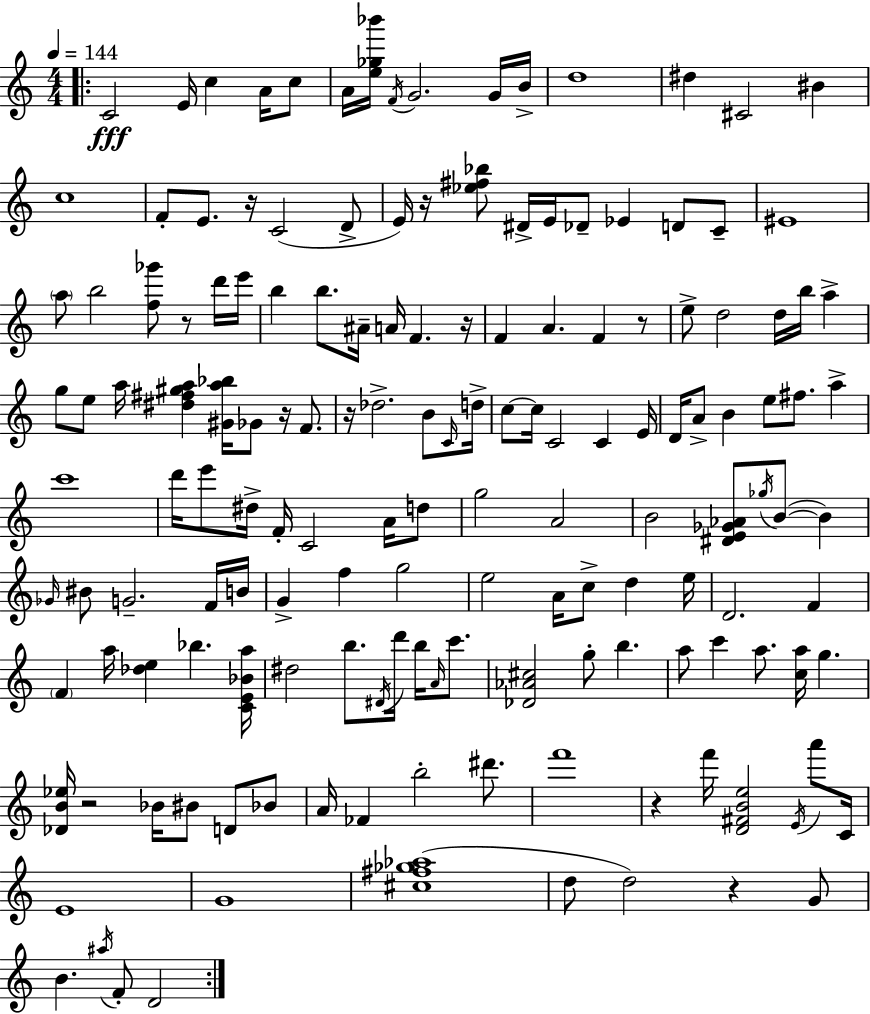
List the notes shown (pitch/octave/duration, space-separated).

C4/h E4/s C5/q A4/s C5/e A4/s [E5,Gb5,Bb6]/s {F4/s} G4/h. G4/s B4/s D5/w D#5/q C#4/h B#4/q C5/w F4/e E4/e. R/s C4/h D4/e E4/s R/s [Eb5,F#5,Bb5]/e D#4/s E4/s Db4/e Eb4/q D4/e C4/e E#4/w A5/e B5/h [F5,Gb6]/e R/e D6/s E6/s B5/q B5/e. A#4/s A4/s F4/q. R/s F4/q A4/q. F4/q R/e E5/e D5/h D5/s B5/s A5/q G5/e E5/e A5/s [D#5,F#5,G#5,A5]/q [G#4,A5,Bb5]/s Gb4/e R/s F4/e. R/s Db5/h. B4/e {C4/s} D5/s C5/e C5/s C4/h C4/q E4/s D4/s A4/e B4/q E5/e F#5/e. A5/q C6/w D6/s E6/e D#5/s F4/s C4/h A4/s D5/e G5/h A4/h B4/h [D#4,E4,Gb4,Ab4]/e {Gb5/s} B4/e B4/q {Gb4/s} B#4/e G4/h. F4/s B4/s G4/q F5/q G5/h E5/h A4/s C5/e D5/q E5/s D4/h. F4/q F4/q A5/s [Db5,E5]/q Bb5/q. [C4,E4,Bb4,A5]/s D#5/h B5/e. {D#4/s} D6/s B5/s {A4/s} C6/e. [Db4,Ab4,C#5]/h G5/e B5/q. A5/e C6/q A5/e. [C5,A5]/s G5/q. [Db4,B4,Eb5]/s R/h Bb4/s B#4/e D4/e Bb4/e A4/s Fb4/q B5/h D#6/e. F6/w R/q F6/s [D4,F#4,B4,E5]/h {E4/s} A6/e C4/s E4/w G4/w [C#5,F#5,Gb5,Ab5]/w D5/e D5/h R/q G4/e B4/q. {A#5/s} F4/e D4/h